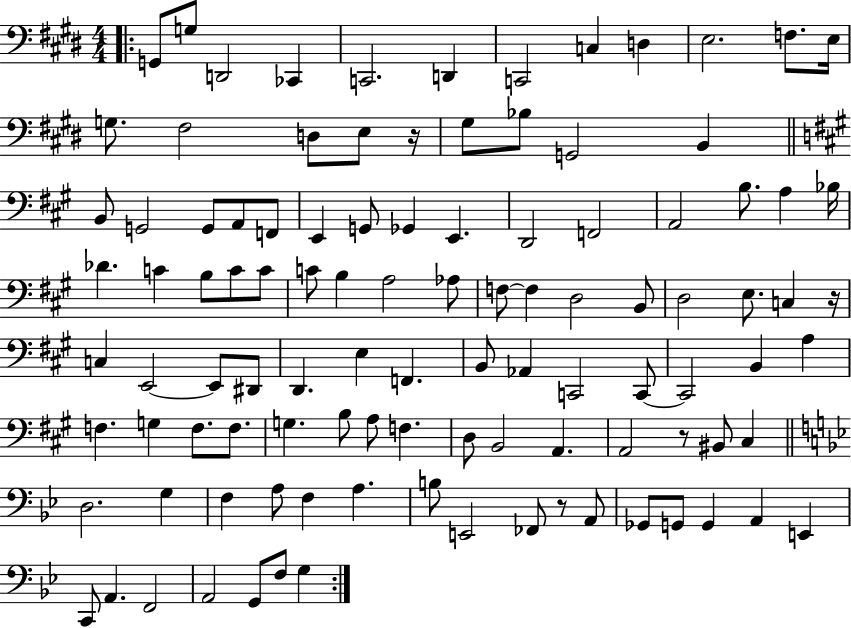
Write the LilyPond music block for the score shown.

{
  \clef bass
  \numericTimeSignature
  \time 4/4
  \key e \major
  \repeat volta 2 { \bar ".|:" g,8 g8 d,2 ces,4 | c,2. d,4 | c,2 c4 d4 | e2. f8. e16 | \break g8. fis2 d8 e8 r16 | gis8 bes8 g,2 b,4 | \bar "||" \break \key a \major b,8 g,2 g,8 a,8 f,8 | e,4 g,8 ges,4 e,4. | d,2 f,2 | a,2 b8. a4 bes16 | \break des'4. c'4 b8 c'8 c'8 | c'8 b4 a2 aes8 | f8~ f4 d2 b,8 | d2 e8. c4 r16 | \break c4 e,2~ e,8 dis,8 | d,4. e4 f,4. | b,8 aes,4 c,2 c,8~ | c,2 b,4 a4 | \break f4. g4 f8. f8. | g4. b8 a8 f4. | d8 b,2 a,4. | a,2 r8 bis,8 cis4 | \break \bar "||" \break \key g \minor d2. g4 | f4 a8 f4 a4. | b8 e,2 fes,8 r8 a,8 | ges,8 g,8 g,4 a,4 e,4 | \break c,8 a,4. f,2 | a,2 g,8 f8 g4 | }
}